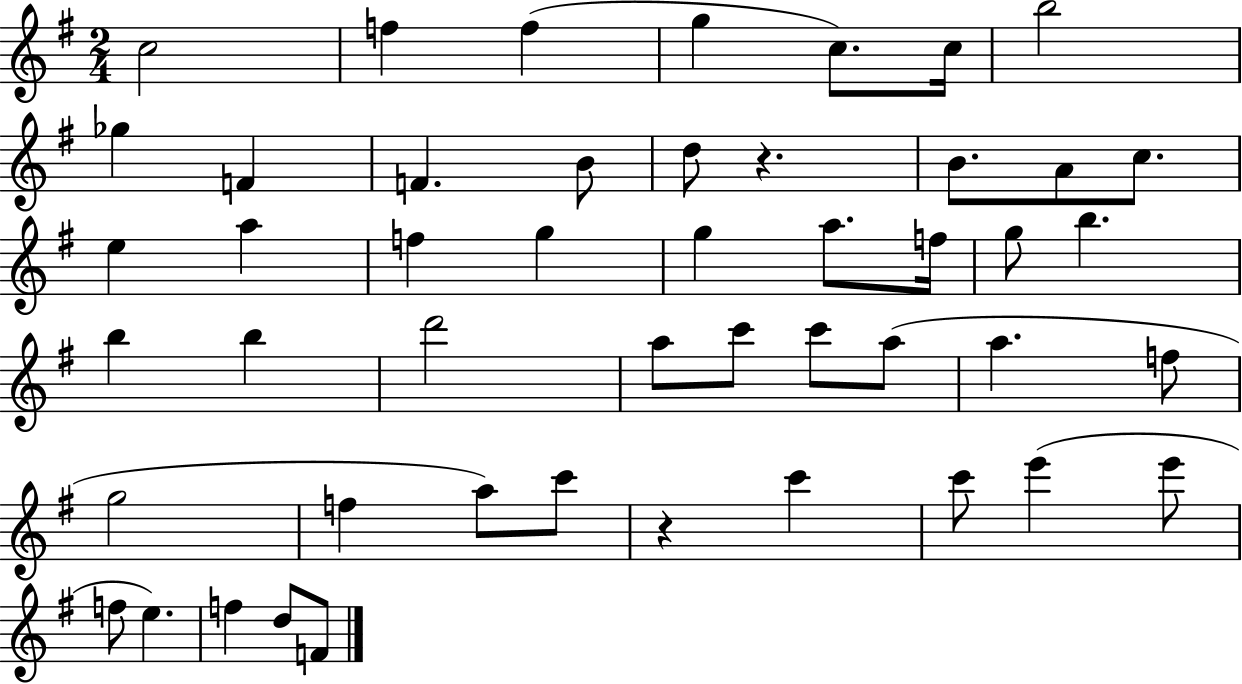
C5/h F5/q F5/q G5/q C5/e. C5/s B5/h Gb5/q F4/q F4/q. B4/e D5/e R/q. B4/e. A4/e C5/e. E5/q A5/q F5/q G5/q G5/q A5/e. F5/s G5/e B5/q. B5/q B5/q D6/h A5/e C6/e C6/e A5/e A5/q. F5/e G5/h F5/q A5/e C6/e R/q C6/q C6/e E6/q E6/e F5/e E5/q. F5/q D5/e F4/e